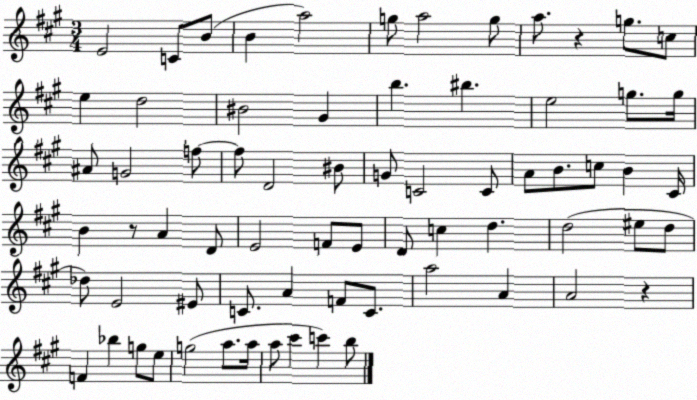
X:1
T:
M:3/4
L:1/8
K:A
E4 =C (B | B2 a4) | =g a4 =g | a3/2 z2 =g3/2 =c |
e2 d4 | ^B4 G2 | b3 ^b3 | e4 =g3/2 =g/2 |
^A =G4 =f- | =f D4 ^B | =G =C4 =C | A B3/2 =c B2 ^C/2 |
B2 z A2 D | E4 =F E | D =c2 d3 | (d4 ^e d |
_d) E4 ^E | =C3/2 A2 =F =C3/2 | a4 A2 | A4 z2 |
=F2 _b2 =g e | (=g4 a3/2 a/2 | a c'2 =c'2) b |]